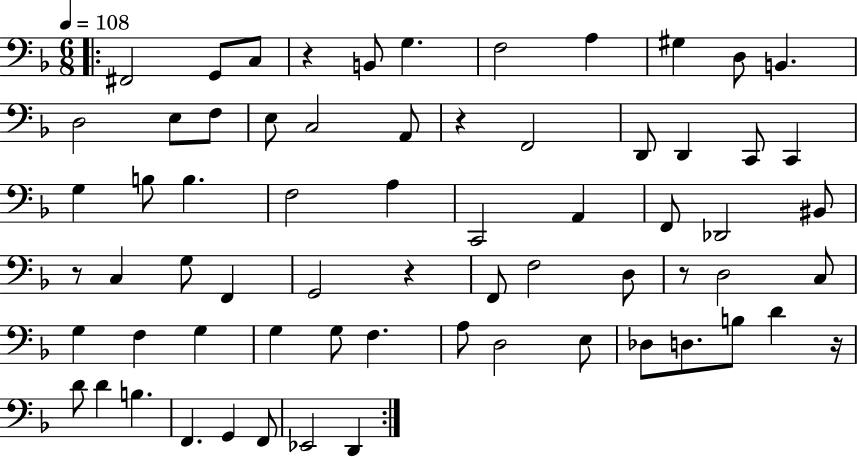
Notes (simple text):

F#2/h G2/e C3/e R/q B2/e G3/q. F3/h A3/q G#3/q D3/e B2/q. D3/h E3/e F3/e E3/e C3/h A2/e R/q F2/h D2/e D2/q C2/e C2/q G3/q B3/e B3/q. F3/h A3/q C2/h A2/q F2/e Db2/h B#2/e R/e C3/q G3/e F2/q G2/h R/q F2/e F3/h D3/e R/e D3/h C3/e G3/q F3/q G3/q G3/q G3/e F3/q. A3/e D3/h E3/e Db3/e D3/e. B3/e D4/q R/s D4/e D4/q B3/q. F2/q. G2/q F2/e Eb2/h D2/q